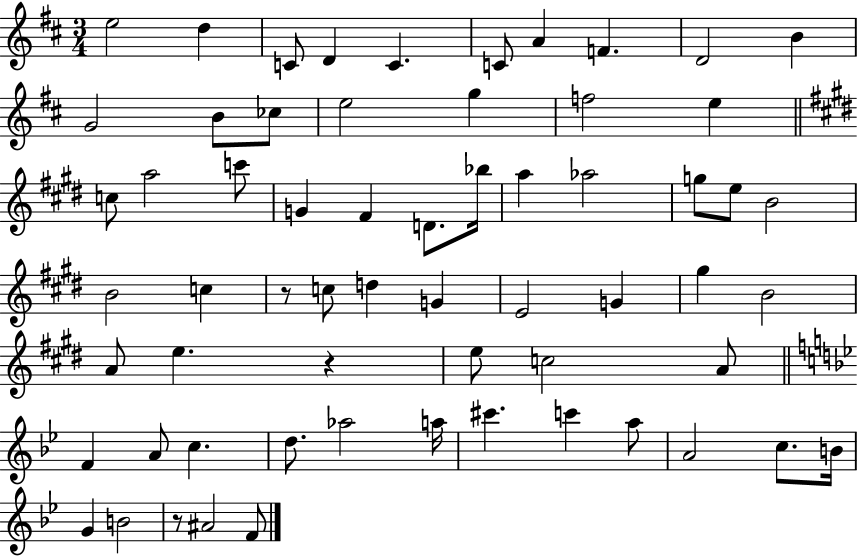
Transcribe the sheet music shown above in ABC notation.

X:1
T:
M:3/4
L:1/8
K:D
e4 d2 | =C D2 =C3 | =C A2 =F3 | D4 B2 |
G4 B _c | e4 g2 | =f4 e2 ||
K:E
=c a4 =c' | =G2 F2 =D3/2 _b/2 | a2 _a4 | =g e B4 |
B4 =c2 | z =c =d2 =G2 | E4 =G2 | g2 B4 |
A e3 z2 | e =c4 A ||
K:Bb
F2 A c3 | d3/2 _a4 =a/2 | ^c'3 =c'2 a | A4 c3/2 =B/2 |
G2 =B4 | z ^A4 F |]